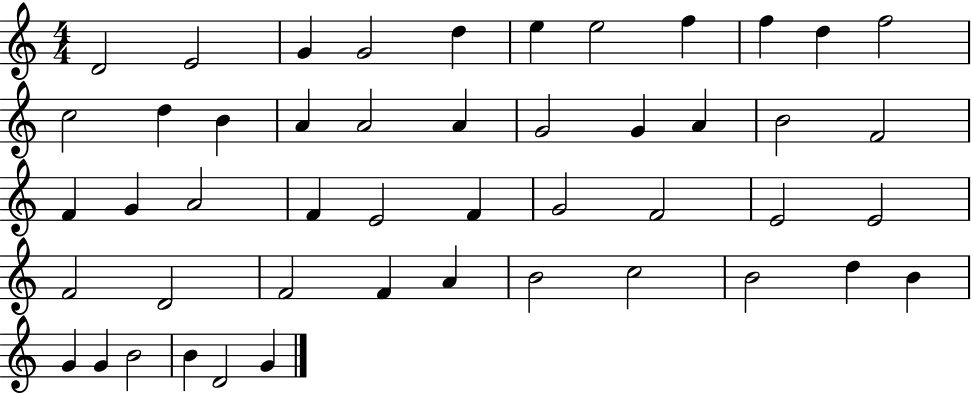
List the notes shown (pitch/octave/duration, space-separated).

D4/h E4/h G4/q G4/h D5/q E5/q E5/h F5/q F5/q D5/q F5/h C5/h D5/q B4/q A4/q A4/h A4/q G4/h G4/q A4/q B4/h F4/h F4/q G4/q A4/h F4/q E4/h F4/q G4/h F4/h E4/h E4/h F4/h D4/h F4/h F4/q A4/q B4/h C5/h B4/h D5/q B4/q G4/q G4/q B4/h B4/q D4/h G4/q